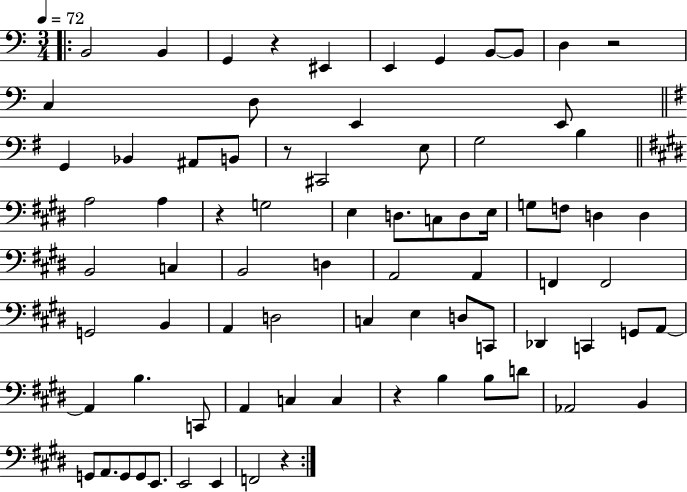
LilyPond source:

{
  \clef bass
  \numericTimeSignature
  \time 3/4
  \key c \major
  \tempo 4 = 72
  \repeat volta 2 { \bar ".|:" b,2 b,4 | g,4 r4 eis,4 | e,4 g,4 b,8~ b,8 | d4 r2 | \break c4 d8 e,4 e,8 | \bar "||" \break \key e \minor g,4 bes,4 ais,8 b,8 | r8 cis,2 e8 | g2 b4 | \bar "||" \break \key e \major a2 a4 | r4 g2 | e4 d8. c8 d8 e16 | g8 f8 d4 d4 | \break b,2 c4 | b,2 d4 | a,2 a,4 | f,4 f,2 | \break g,2 b,4 | a,4 d2 | c4 e4 d8 c,8 | des,4 c,4 g,8 a,8~ | \break a,4 b4. c,8 | a,4 c4 c4 | r4 b4 b8 d'8 | aes,2 b,4 | \break g,8 a,8. g,8 g,8 e,8. | e,2 e,4 | f,2 r4 | }
}